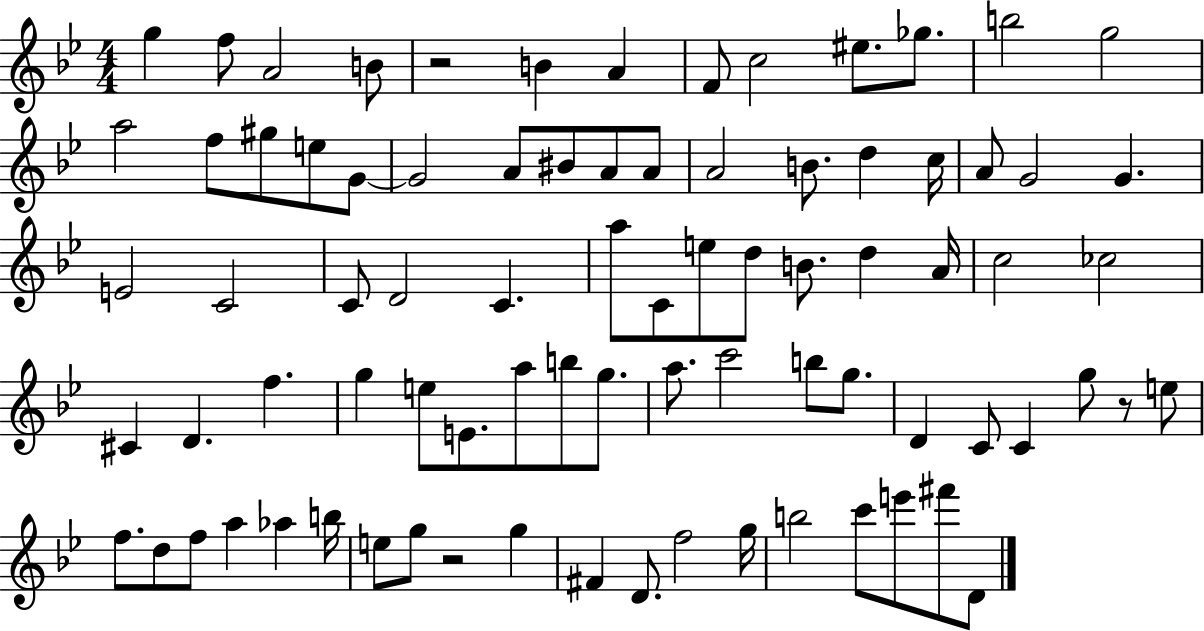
{
  \clef treble
  \numericTimeSignature
  \time 4/4
  \key bes \major
  g''4 f''8 a'2 b'8 | r2 b'4 a'4 | f'8 c''2 eis''8. ges''8. | b''2 g''2 | \break a''2 f''8 gis''8 e''8 g'8~ | g'2 a'8 bis'8 a'8 a'8 | a'2 b'8. d''4 c''16 | a'8 g'2 g'4. | \break e'2 c'2 | c'8 d'2 c'4. | a''8 c'8 e''8 d''8 b'8. d''4 a'16 | c''2 ces''2 | \break cis'4 d'4. f''4. | g''4 e''8 e'8. a''8 b''8 g''8. | a''8. c'''2 b''8 g''8. | d'4 c'8 c'4 g''8 r8 e''8 | \break f''8. d''8 f''8 a''4 aes''4 b''16 | e''8 g''8 r2 g''4 | fis'4 d'8. f''2 g''16 | b''2 c'''8 e'''8 fis'''8 d'8 | \break \bar "|."
}